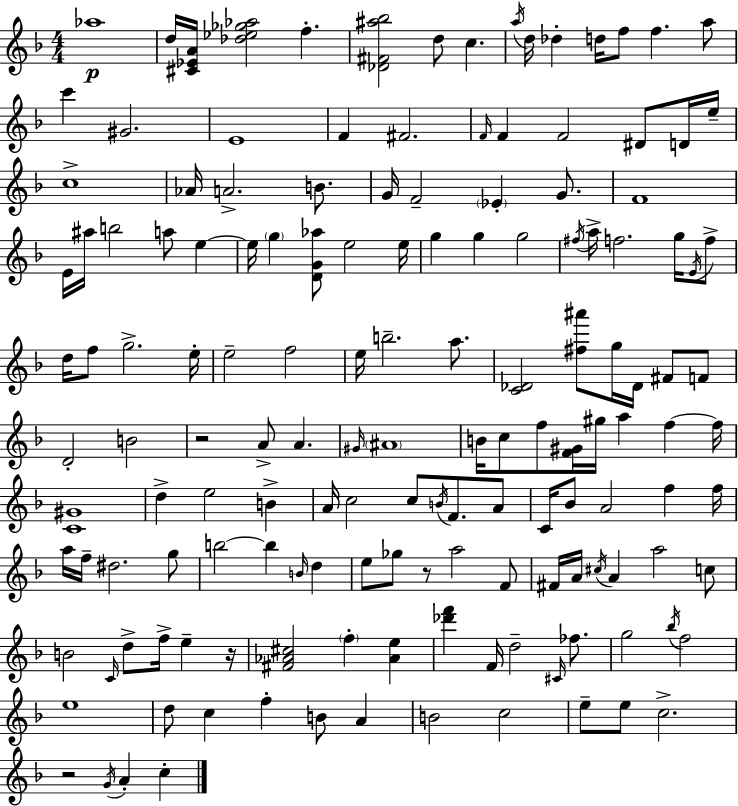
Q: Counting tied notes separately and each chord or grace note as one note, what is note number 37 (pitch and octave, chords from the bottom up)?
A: A#5